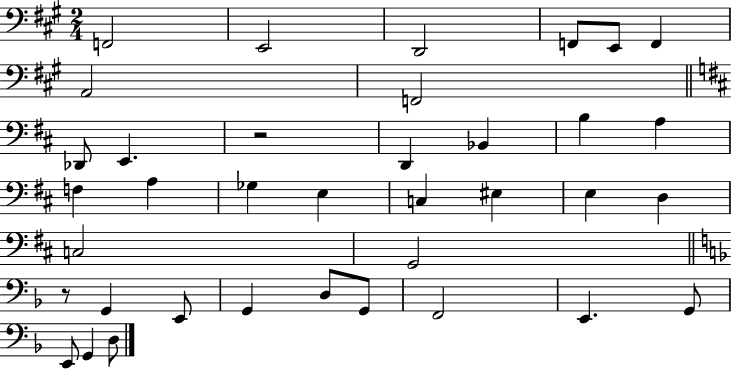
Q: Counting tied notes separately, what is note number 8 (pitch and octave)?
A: F2